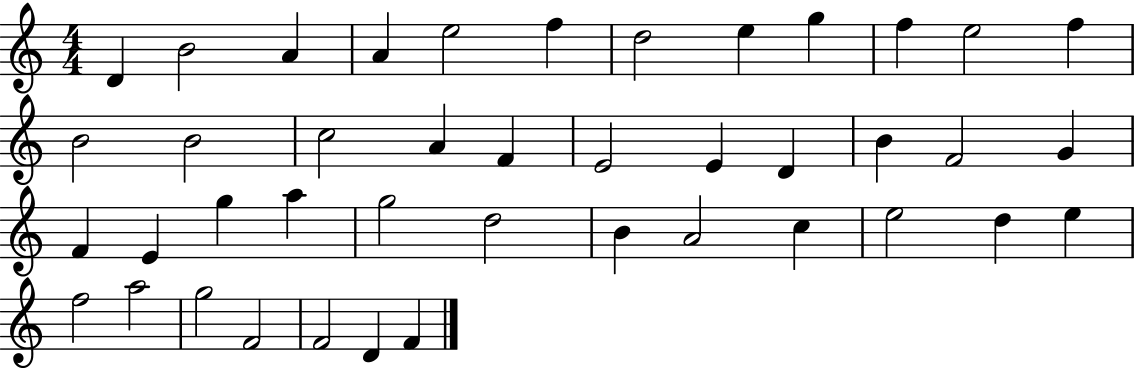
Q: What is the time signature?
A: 4/4